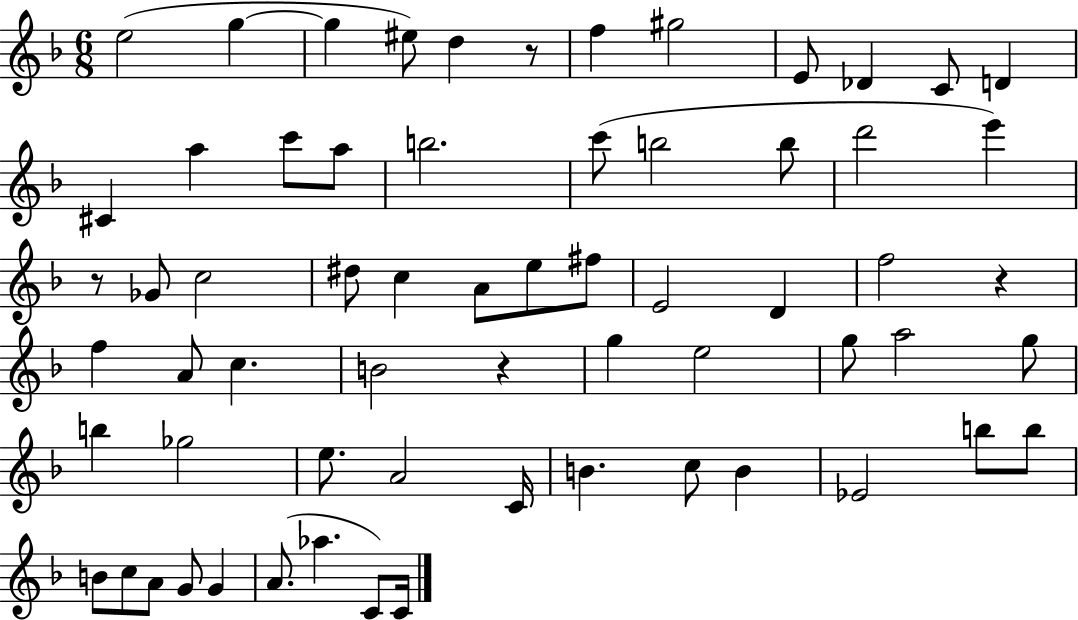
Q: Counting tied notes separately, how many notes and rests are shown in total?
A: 64